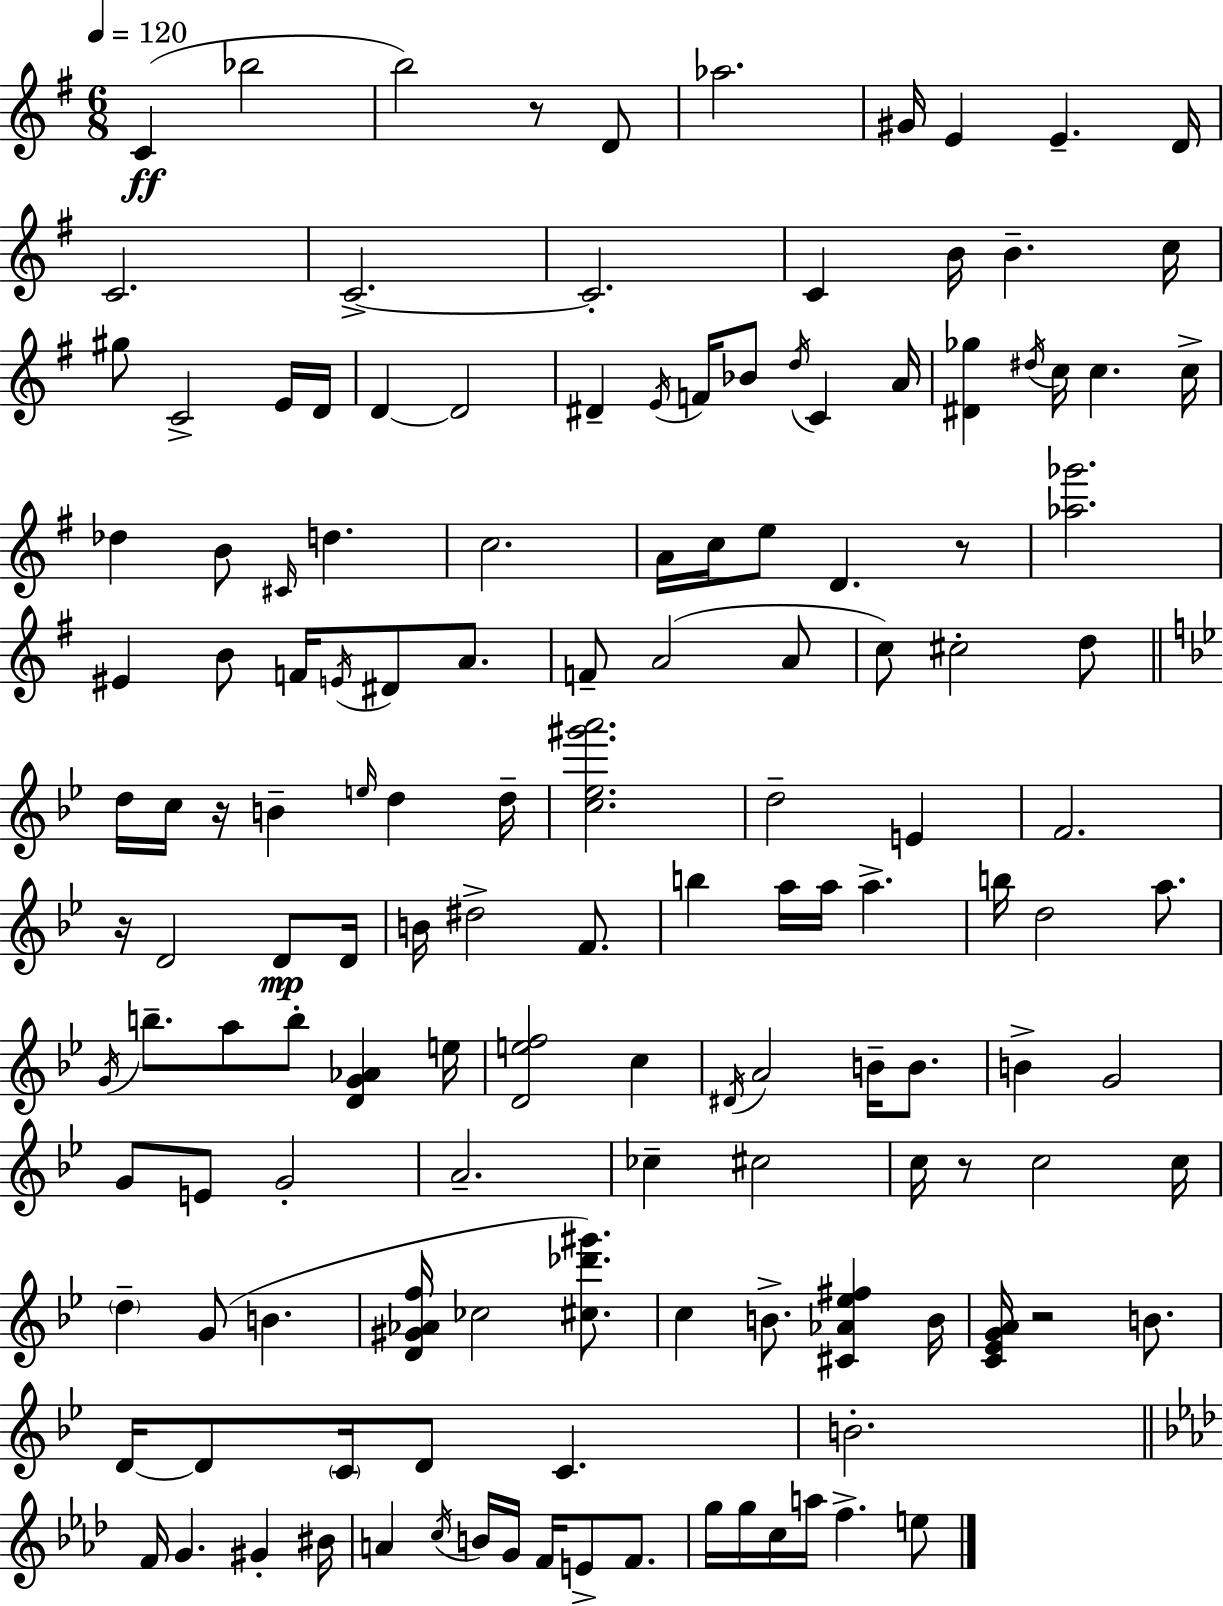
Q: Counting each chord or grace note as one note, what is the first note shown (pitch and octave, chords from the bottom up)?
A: C4